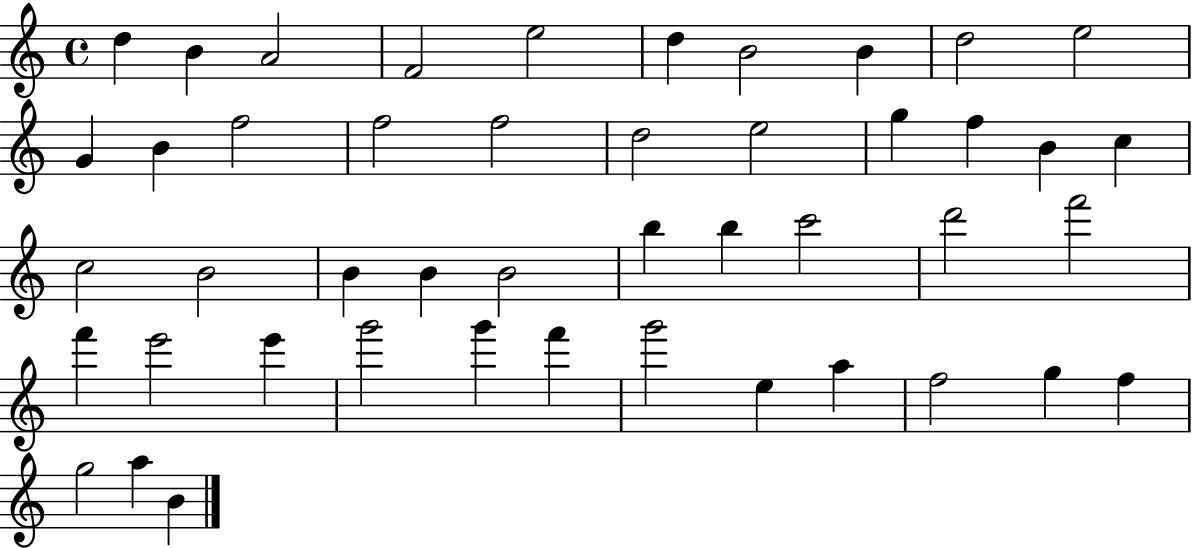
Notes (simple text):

D5/q B4/q A4/h F4/h E5/h D5/q B4/h B4/q D5/h E5/h G4/q B4/q F5/h F5/h F5/h D5/h E5/h G5/q F5/q B4/q C5/q C5/h B4/h B4/q B4/q B4/h B5/q B5/q C6/h D6/h F6/h F6/q E6/h E6/q G6/h G6/q F6/q G6/h E5/q A5/q F5/h G5/q F5/q G5/h A5/q B4/q